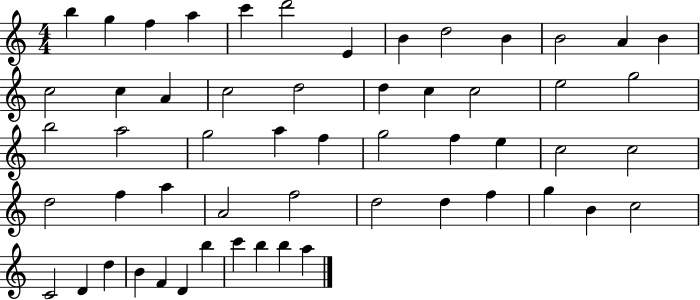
X:1
T:
M:4/4
L:1/8
K:C
b2 g2 f2 a2 | c'2 d'4 E2 | B2 d4 B2 | B4 A2 B2 |
c4 c2 A2 | c4 d4 | d2 c2 c4 | e4 g4 |
b4 a4 | g4 a2 f2 | g4 f2 e2 | c4 c4 |
d4 f2 a2 | A4 f4 | d4 d2 f2 | g2 B2 c4 |
C4 D2 d2 | B2 F2 D2 b2 | c'2 b2 b2 a2 |]